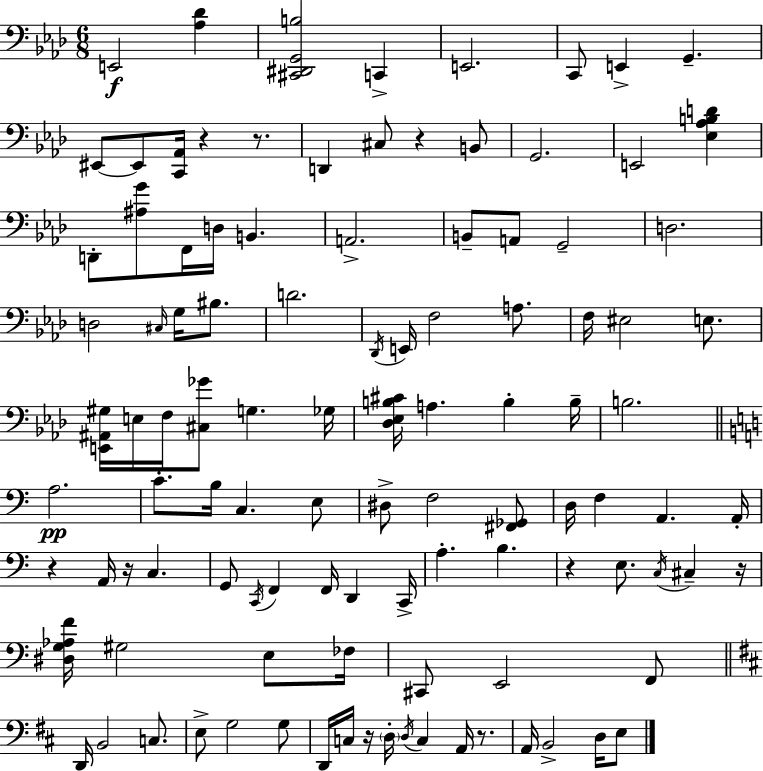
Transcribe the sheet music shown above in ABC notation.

X:1
T:
M:6/8
L:1/8
K:Ab clef=bass
!f!=E,,4 [A,D]2 | [^C,,^D,,G,,=B,]4 !accent!=C,,2 | =E,,6 | C,, !accent!=E,,2 !tenuto!G,,3 |
^E,,- ^E,, [C,,A,,]/2 z2 z3/2 | =D,,2 ^C, z2 =B,, | G,,6 | =E,,4 [_E,A,=B,=D]2 |
.=D,, [^A,G] F,,/2 =D,/2 =B,,3 | !accent!=A,,6 | !tenuto!=B,, =A,, !tenuto!G,,4 | =D,6 |
=D,4 {^C,/2} G,/2 ^B,3/2 | =D6 | {/D,,/2} =E,,/2 F,4 =A,3/2 | F,/2 ^E,4 =E,3/2 |
[=E,,^A,,^G,]/2 =E,/2 F,/2 [^C,_G] =G,3 _G,/2 | [D,E,=B,^C]/2 =A,3 .=B,2 !tenuto!=B,/2 | =B,6 ||
K:C clef=bass
!pp!A,6 | .C3/2 B,/2 C,3 E, | !accent!^D, F,4 [^F,,_G,,] | D,/2 F,2 A,,3 .A,,/2 |
z2 A,,/2 z/2 C,3 | G,, {/C,,/2} F,,2 F,,/2 D,,2 !accent!C,,/2 | .A,3 B,3 | z2 E,3/2 {/C,/2} !tenuto!^C,2 z/2 |
[^D,G,_A,F]/2 ^G,4 E, _F,/2 | ^C,, E,,4 F,, ||
K:D clef=bass
D,,/2 B,,4 =C,3/2 | !accent!E, G,4 G, | D,,/2 =C,/2 z/2 .D,/2 {/D,/2} =C,2 A,,/2 z3/2 | A,,/2 !accent!B,,4 D,/2 E, |]